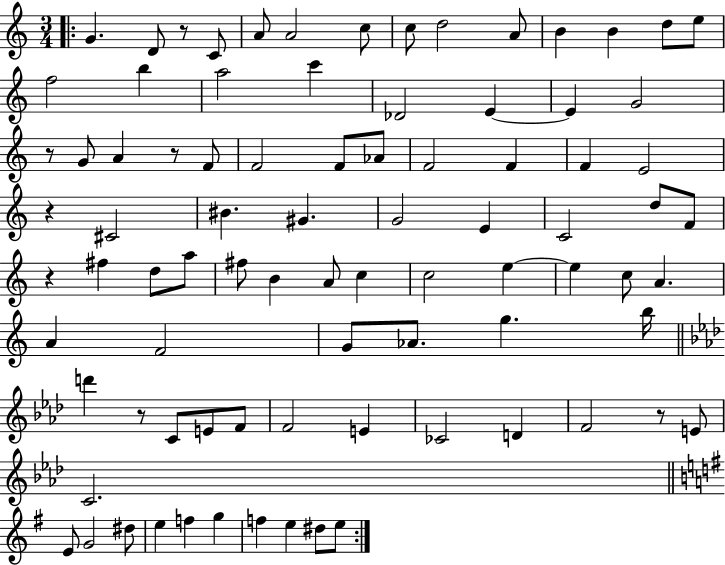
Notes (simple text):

G4/q. D4/e R/e C4/e A4/e A4/h C5/e C5/e D5/h A4/e B4/q B4/q D5/e E5/e F5/h B5/q A5/h C6/q Db4/h E4/q E4/q G4/h R/e G4/e A4/q R/e F4/e F4/h F4/e Ab4/e F4/h F4/q F4/q E4/h R/q C#4/h B#4/q. G#4/q. G4/h E4/q C4/h D5/e F4/e R/q F#5/q D5/e A5/e F#5/e B4/q A4/e C5/q C5/h E5/q E5/q C5/e A4/q. A4/q F4/h G4/e Ab4/e. G5/q. B5/s D6/q R/e C4/e E4/e F4/e F4/h E4/q Cb4/h D4/q F4/h R/e E4/e C4/h. E4/e G4/h D#5/e E5/q F5/q G5/q F5/q E5/q D#5/e E5/e